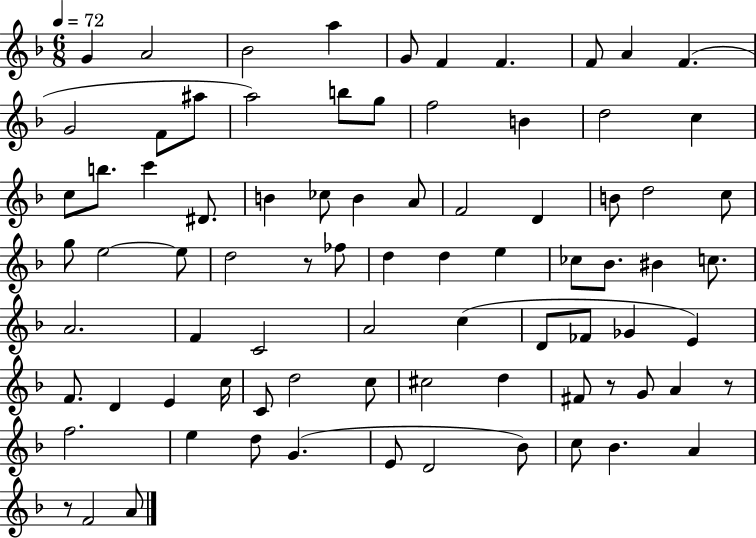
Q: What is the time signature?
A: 6/8